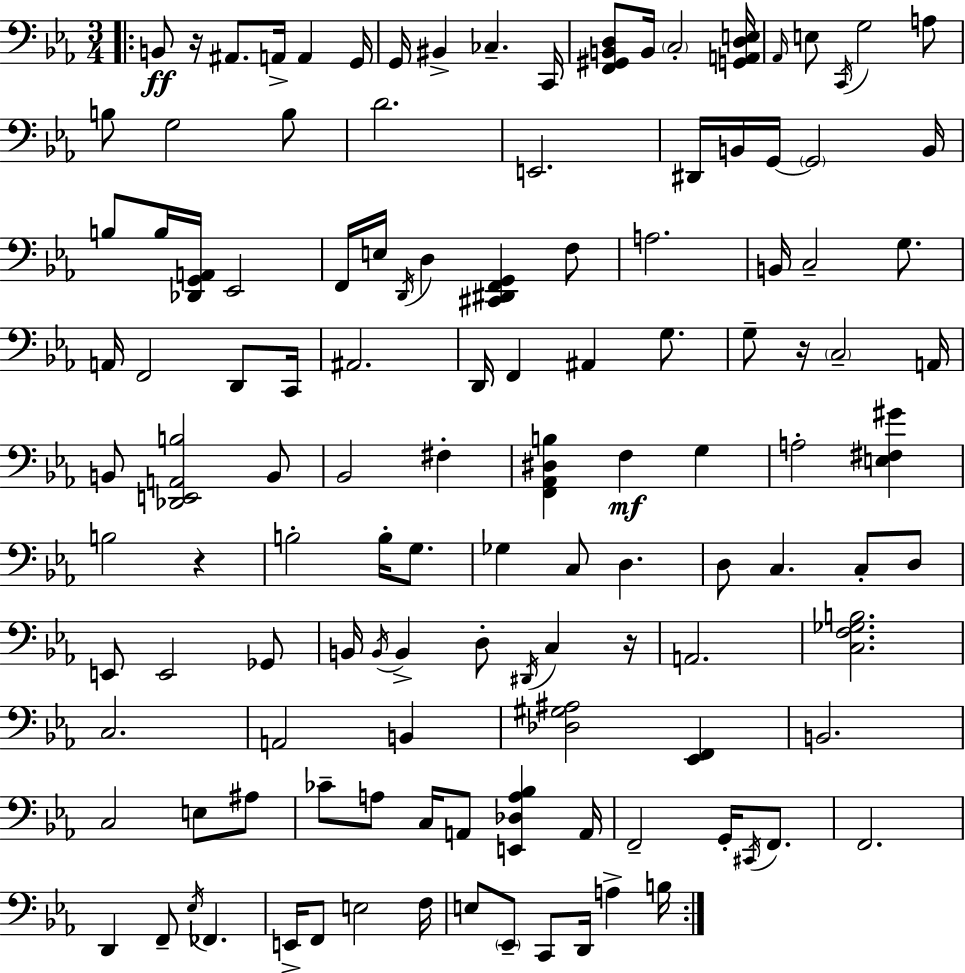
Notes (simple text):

B2/e R/s A#2/e. A2/s A2/q G2/s G2/s B#2/q Cb3/q. C2/s [F2,G#2,B2,D3]/e B2/s C3/h [G2,A2,D3,E3]/s {Ab2/s} E3/e {C2/s} G3/h A3/e B3/e G3/h B3/e D4/h. E2/h. D#2/s B2/s G2/s G2/h B2/s B3/e B3/s [Db2,G2,A2]/s Eb2/h F2/s E3/s {D2/s} D3/q [C#2,D#2,F2,G2]/q F3/e A3/h. B2/s C3/h G3/e. A2/s F2/h D2/e C2/s A#2/h. D2/s F2/q A#2/q G3/e. G3/e R/s C3/h A2/s B2/e [Db2,E2,A2,B3]/h B2/e Bb2/h F#3/q [F2,Ab2,D#3,B3]/q F3/q G3/q A3/h [E3,F#3,G#4]/q B3/h R/q B3/h B3/s G3/e. Gb3/q C3/e D3/q. D3/e C3/q. C3/e D3/e E2/e E2/h Gb2/e B2/s {B2/s} B2/q D3/e {D#2/s} C3/q R/s A2/h. [C3,F3,Gb3,B3]/h. C3/h. A2/h B2/q [Db3,G#3,A#3]/h [Eb2,F2]/q B2/h. C3/h E3/e A#3/e Cb4/e A3/e C3/s A2/e [E2,Db3,A3,Bb3]/q A2/s F2/h G2/s {C#2/s} F2/e. F2/h. D2/q F2/e {Eb3/s} Fb2/q. E2/s F2/e E3/h F3/s E3/e Eb2/e C2/e D2/s A3/q B3/s